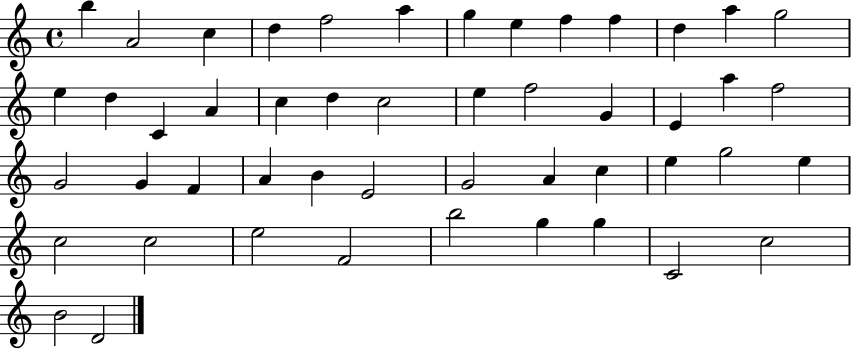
{
  \clef treble
  \time 4/4
  \defaultTimeSignature
  \key c \major
  b''4 a'2 c''4 | d''4 f''2 a''4 | g''4 e''4 f''4 f''4 | d''4 a''4 g''2 | \break e''4 d''4 c'4 a'4 | c''4 d''4 c''2 | e''4 f''2 g'4 | e'4 a''4 f''2 | \break g'2 g'4 f'4 | a'4 b'4 e'2 | g'2 a'4 c''4 | e''4 g''2 e''4 | \break c''2 c''2 | e''2 f'2 | b''2 g''4 g''4 | c'2 c''2 | \break b'2 d'2 | \bar "|."
}